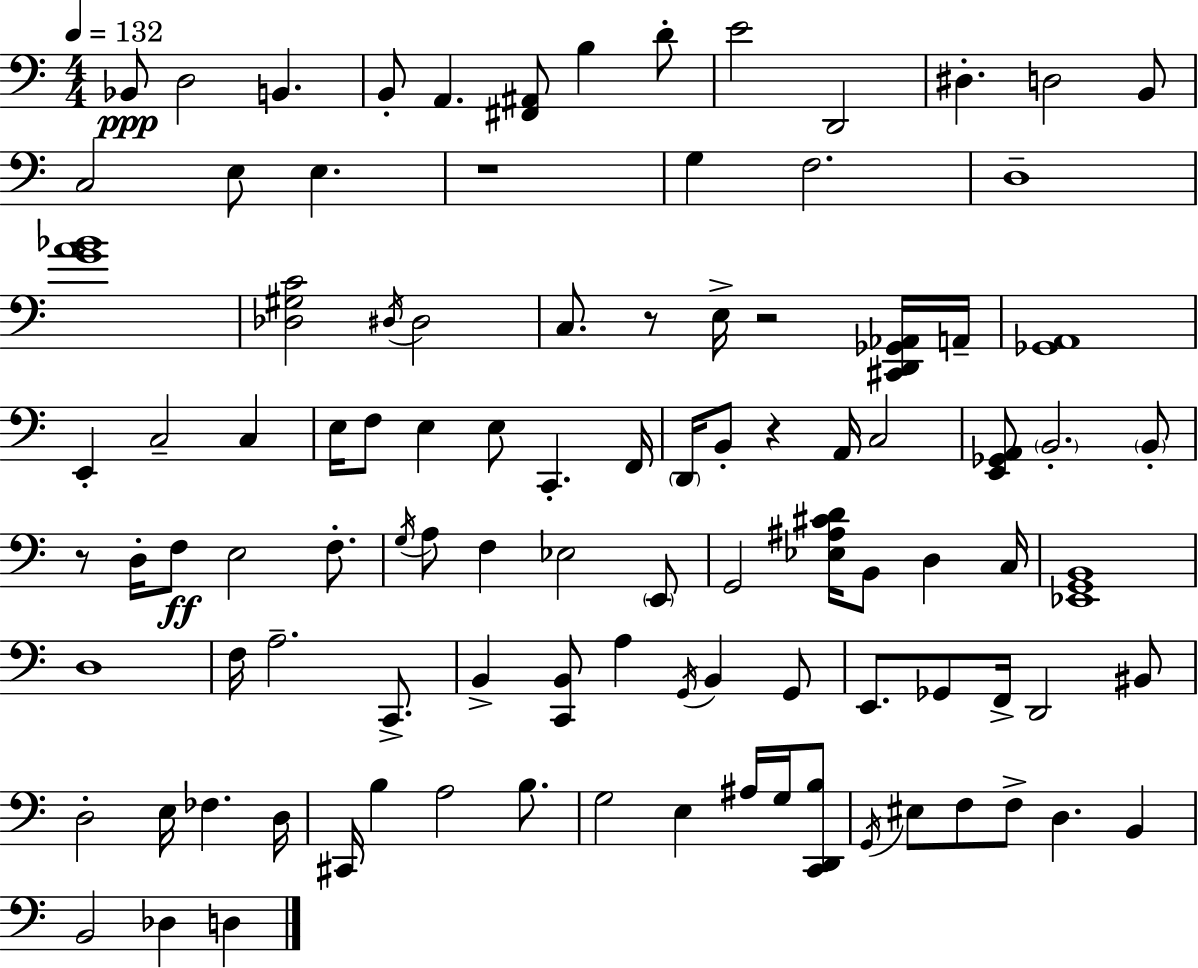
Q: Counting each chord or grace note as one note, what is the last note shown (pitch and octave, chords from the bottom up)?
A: D3